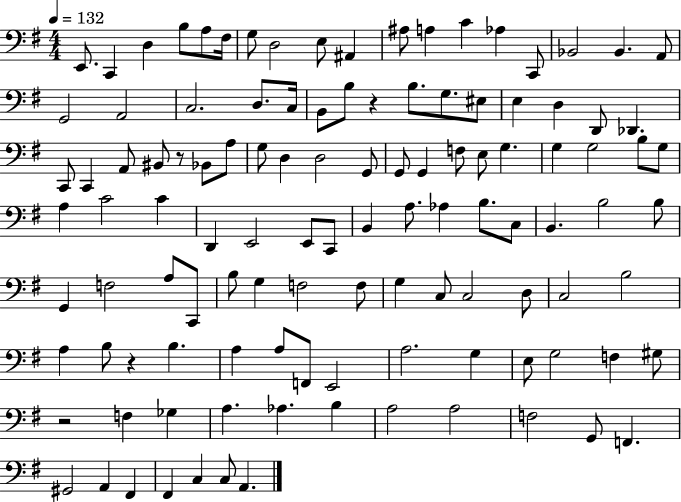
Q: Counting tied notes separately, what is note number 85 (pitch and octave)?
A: A3